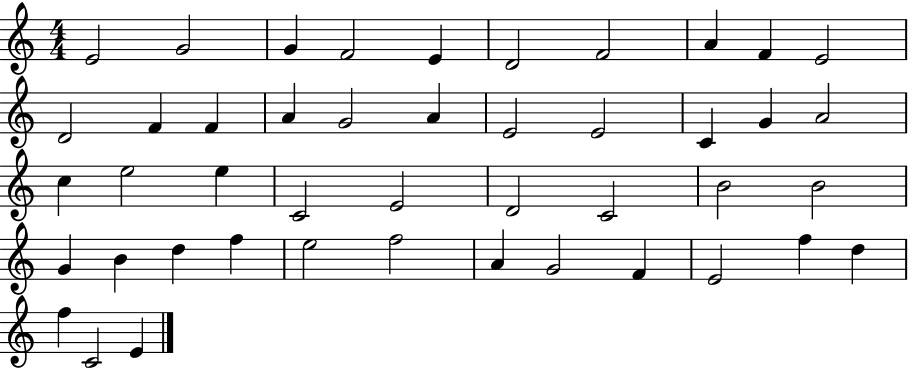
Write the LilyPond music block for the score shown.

{
  \clef treble
  \numericTimeSignature
  \time 4/4
  \key c \major
  e'2 g'2 | g'4 f'2 e'4 | d'2 f'2 | a'4 f'4 e'2 | \break d'2 f'4 f'4 | a'4 g'2 a'4 | e'2 e'2 | c'4 g'4 a'2 | \break c''4 e''2 e''4 | c'2 e'2 | d'2 c'2 | b'2 b'2 | \break g'4 b'4 d''4 f''4 | e''2 f''2 | a'4 g'2 f'4 | e'2 f''4 d''4 | \break f''4 c'2 e'4 | \bar "|."
}